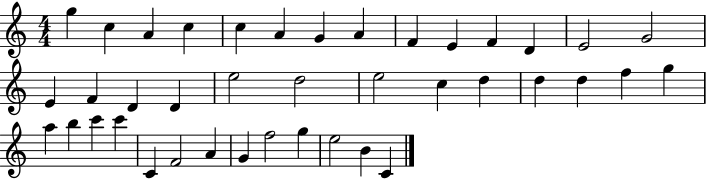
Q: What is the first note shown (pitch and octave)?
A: G5